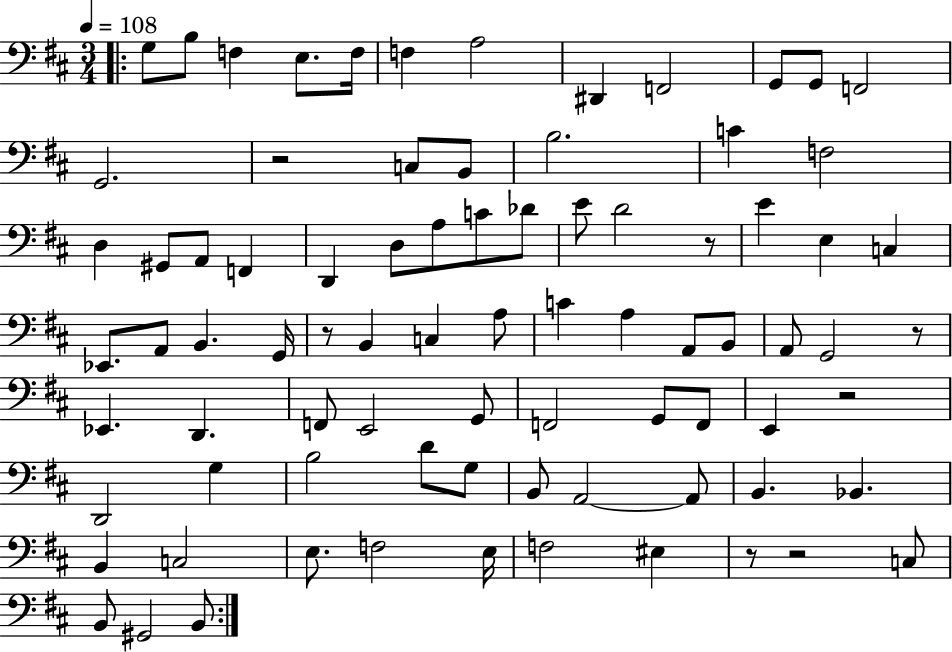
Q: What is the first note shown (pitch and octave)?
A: G3